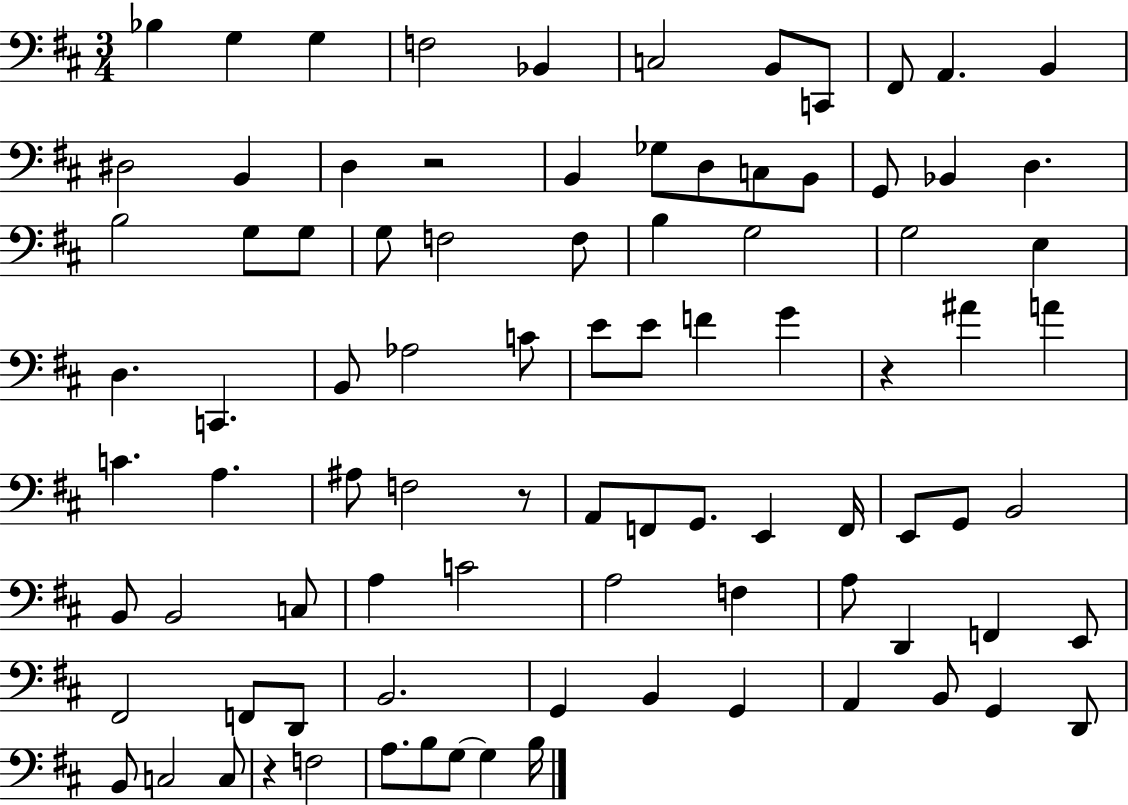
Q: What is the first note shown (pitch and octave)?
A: Bb3